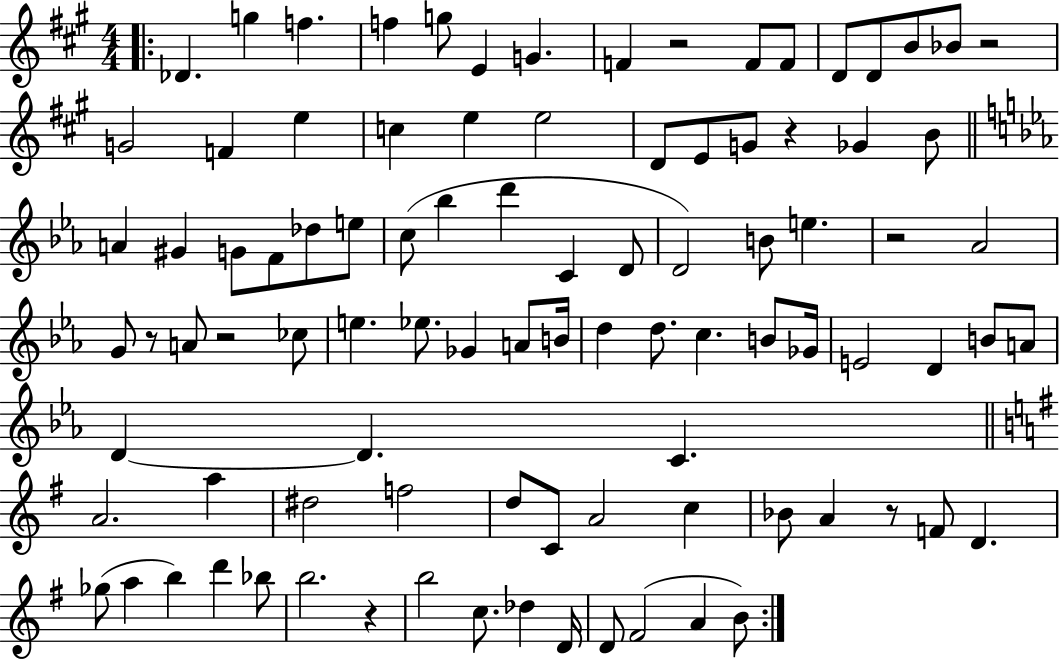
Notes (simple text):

Db4/q. G5/q F5/q. F5/q G5/e E4/q G4/q. F4/q R/h F4/e F4/e D4/e D4/e B4/e Bb4/e R/h G4/h F4/q E5/q C5/q E5/q E5/h D4/e E4/e G4/e R/q Gb4/q B4/e A4/q G#4/q G4/e F4/e Db5/e E5/e C5/e Bb5/q D6/q C4/q D4/e D4/h B4/e E5/q. R/h Ab4/h G4/e R/e A4/e R/h Cb5/e E5/q. Eb5/e. Gb4/q A4/e B4/s D5/q D5/e. C5/q. B4/e Gb4/s E4/h D4/q B4/e A4/e D4/q D4/q. C4/q. A4/h. A5/q D#5/h F5/h D5/e C4/e A4/h C5/q Bb4/e A4/q R/e F4/e D4/q. Gb5/e A5/q B5/q D6/q Bb5/e B5/h. R/q B5/h C5/e. Db5/q D4/s D4/e F#4/h A4/q B4/e